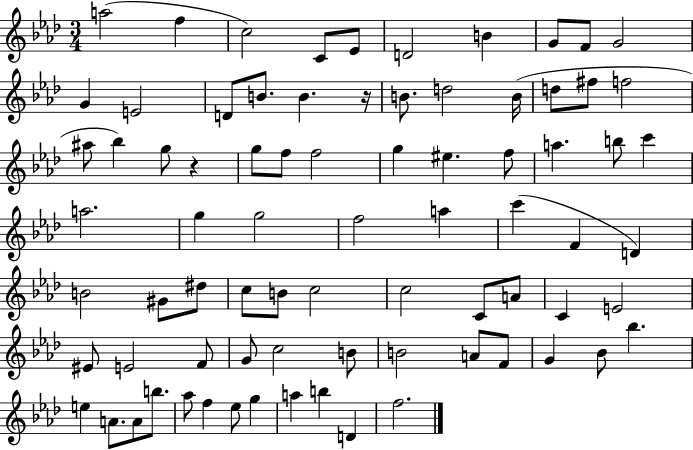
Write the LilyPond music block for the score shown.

{
  \clef treble
  \numericTimeSignature
  \time 3/4
  \key aes \major
  a''2( f''4 | c''2) c'8 ees'8 | d'2 b'4 | g'8 f'8 g'2 | \break g'4 e'2 | d'8 b'8. b'4. r16 | b'8. d''2 b'16( | d''8 fis''8 f''2 | \break ais''8 bes''4) g''8 r4 | g''8 f''8 f''2 | g''4 eis''4. f''8 | a''4. b''8 c'''4 | \break a''2. | g''4 g''2 | f''2 a''4 | c'''4( f'4 d'4) | \break b'2 gis'8 dis''8 | c''8 b'8 c''2 | c''2 c'8 a'8 | c'4 e'2 | \break eis'8 e'2 f'8 | g'8 c''2 b'8 | b'2 a'8 f'8 | g'4 bes'8 bes''4. | \break e''4 a'8. a'8 b''8. | aes''8 f''4 ees''8 g''4 | a''4 b''4 d'4 | f''2. | \break \bar "|."
}